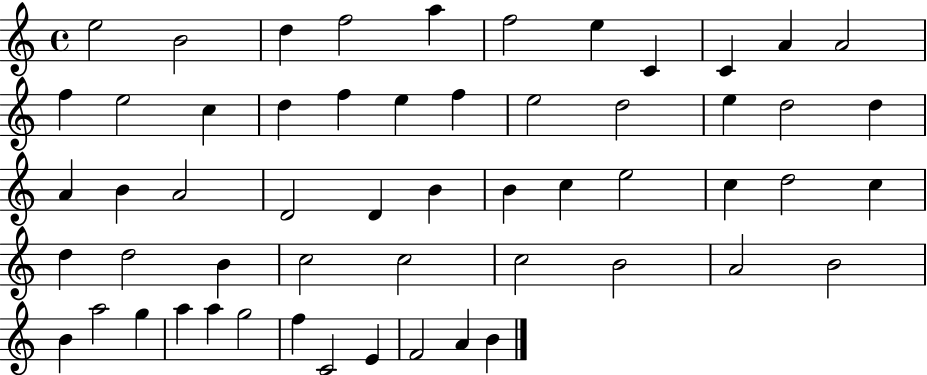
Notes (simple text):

E5/h B4/h D5/q F5/h A5/q F5/h E5/q C4/q C4/q A4/q A4/h F5/q E5/h C5/q D5/q F5/q E5/q F5/q E5/h D5/h E5/q D5/h D5/q A4/q B4/q A4/h D4/h D4/q B4/q B4/q C5/q E5/h C5/q D5/h C5/q D5/q D5/h B4/q C5/h C5/h C5/h B4/h A4/h B4/h B4/q A5/h G5/q A5/q A5/q G5/h F5/q C4/h E4/q F4/h A4/q B4/q